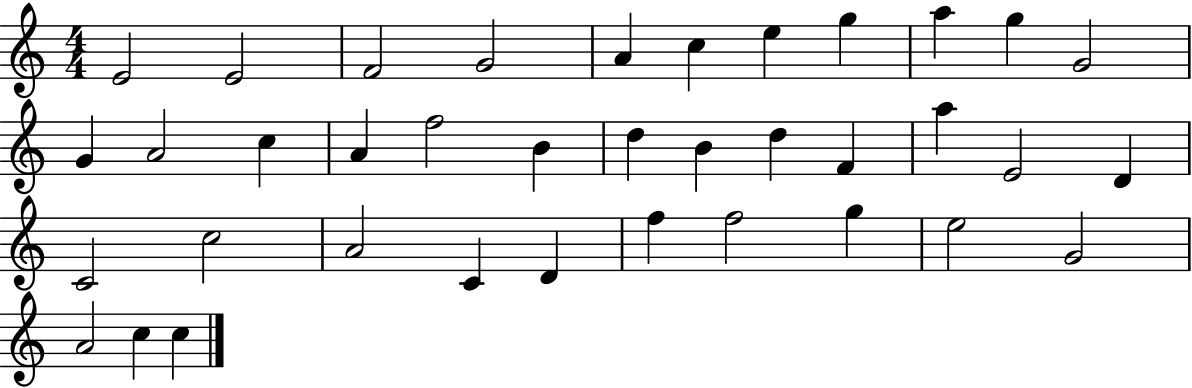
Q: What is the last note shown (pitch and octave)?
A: C5